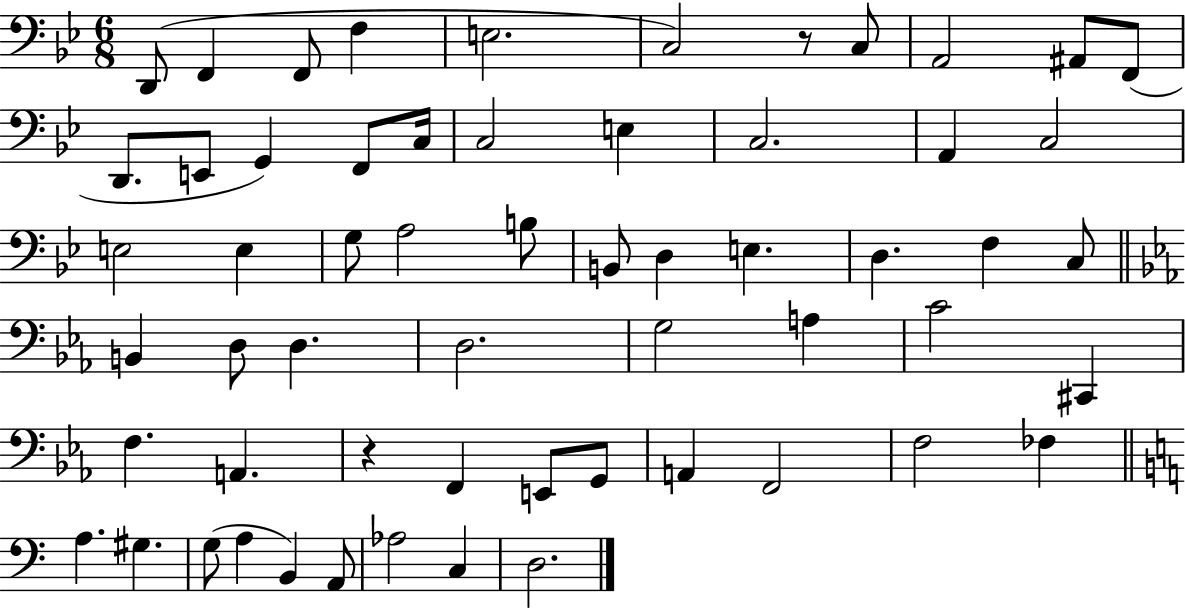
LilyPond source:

{
  \clef bass
  \numericTimeSignature
  \time 6/8
  \key bes \major
  d,8( f,4 f,8 f4 | e2. | c2) r8 c8 | a,2 ais,8 f,8( | \break d,8. e,8 g,4) f,8 c16 | c2 e4 | c2. | a,4 c2 | \break e2 e4 | g8 a2 b8 | b,8 d4 e4. | d4. f4 c8 | \break \bar "||" \break \key ees \major b,4 d8 d4. | d2. | g2 a4 | c'2 cis,4 | \break f4. a,4. | r4 f,4 e,8 g,8 | a,4 f,2 | f2 fes4 | \break \bar "||" \break \key c \major a4. gis4. | g8( a4 b,4) a,8 | aes2 c4 | d2. | \break \bar "|."
}